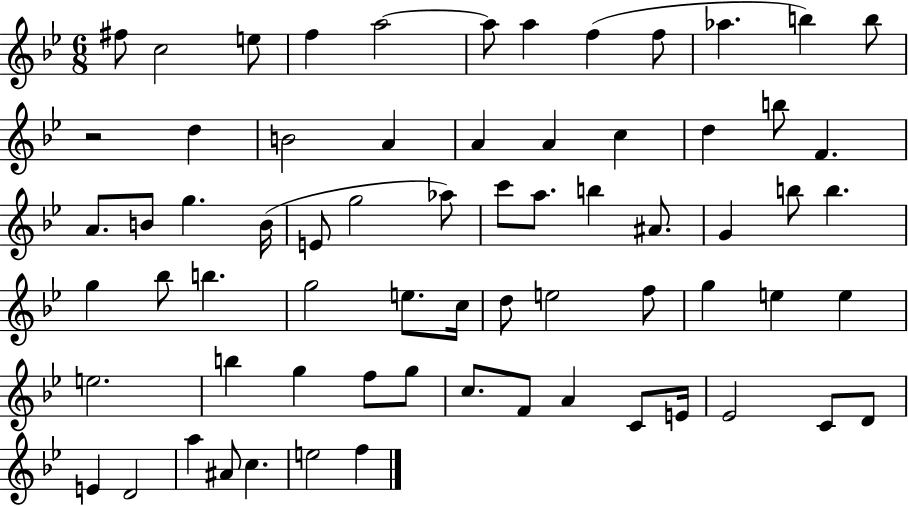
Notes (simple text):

F#5/e C5/h E5/e F5/q A5/h A5/e A5/q F5/q F5/e Ab5/q. B5/q B5/e R/h D5/q B4/h A4/q A4/q A4/q C5/q D5/q B5/e F4/q. A4/e. B4/e G5/q. B4/s E4/e G5/h Ab5/e C6/e A5/e. B5/q A#4/e. G4/q B5/e B5/q. G5/q Bb5/e B5/q. G5/h E5/e. C5/s D5/e E5/h F5/e G5/q E5/q E5/q E5/h. B5/q G5/q F5/e G5/e C5/e. F4/e A4/q C4/e E4/s Eb4/h C4/e D4/e E4/q D4/h A5/q A#4/e C5/q. E5/h F5/q